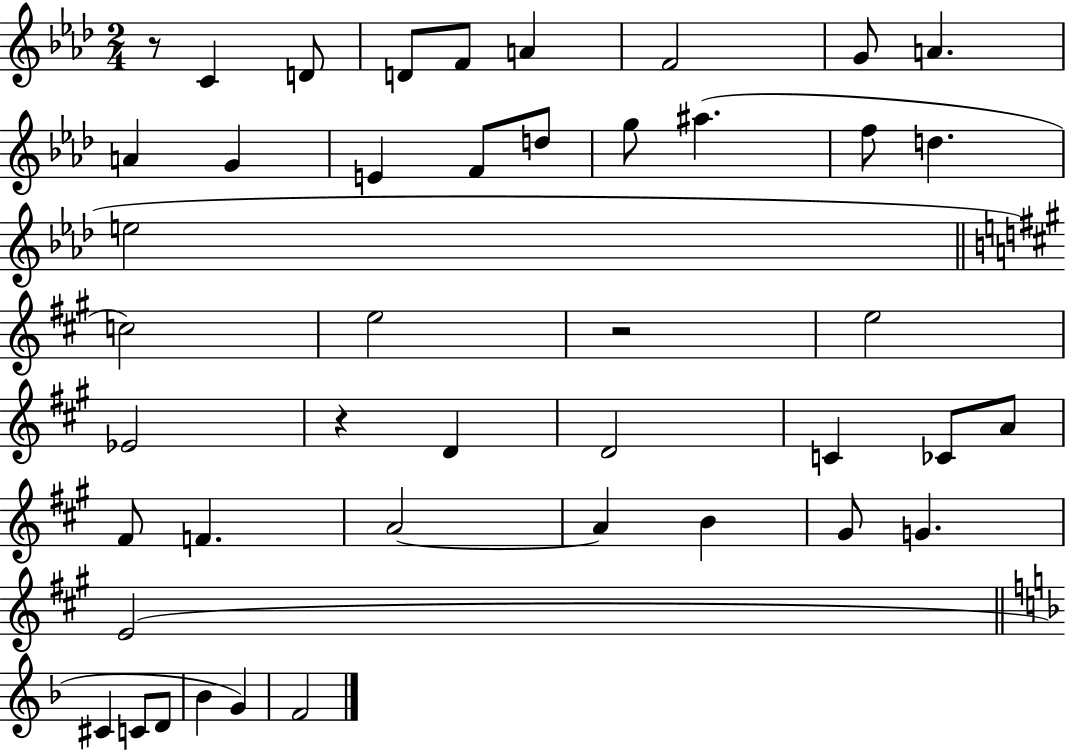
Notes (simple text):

R/e C4/q D4/e D4/e F4/e A4/q F4/h G4/e A4/q. A4/q G4/q E4/q F4/e D5/e G5/e A#5/q. F5/e D5/q. E5/h C5/h E5/h R/h E5/h Eb4/h R/q D4/q D4/h C4/q Cb4/e A4/e F#4/e F4/q. A4/h A4/q B4/q G#4/e G4/q. E4/h C#4/q C4/e D4/e Bb4/q G4/q F4/h